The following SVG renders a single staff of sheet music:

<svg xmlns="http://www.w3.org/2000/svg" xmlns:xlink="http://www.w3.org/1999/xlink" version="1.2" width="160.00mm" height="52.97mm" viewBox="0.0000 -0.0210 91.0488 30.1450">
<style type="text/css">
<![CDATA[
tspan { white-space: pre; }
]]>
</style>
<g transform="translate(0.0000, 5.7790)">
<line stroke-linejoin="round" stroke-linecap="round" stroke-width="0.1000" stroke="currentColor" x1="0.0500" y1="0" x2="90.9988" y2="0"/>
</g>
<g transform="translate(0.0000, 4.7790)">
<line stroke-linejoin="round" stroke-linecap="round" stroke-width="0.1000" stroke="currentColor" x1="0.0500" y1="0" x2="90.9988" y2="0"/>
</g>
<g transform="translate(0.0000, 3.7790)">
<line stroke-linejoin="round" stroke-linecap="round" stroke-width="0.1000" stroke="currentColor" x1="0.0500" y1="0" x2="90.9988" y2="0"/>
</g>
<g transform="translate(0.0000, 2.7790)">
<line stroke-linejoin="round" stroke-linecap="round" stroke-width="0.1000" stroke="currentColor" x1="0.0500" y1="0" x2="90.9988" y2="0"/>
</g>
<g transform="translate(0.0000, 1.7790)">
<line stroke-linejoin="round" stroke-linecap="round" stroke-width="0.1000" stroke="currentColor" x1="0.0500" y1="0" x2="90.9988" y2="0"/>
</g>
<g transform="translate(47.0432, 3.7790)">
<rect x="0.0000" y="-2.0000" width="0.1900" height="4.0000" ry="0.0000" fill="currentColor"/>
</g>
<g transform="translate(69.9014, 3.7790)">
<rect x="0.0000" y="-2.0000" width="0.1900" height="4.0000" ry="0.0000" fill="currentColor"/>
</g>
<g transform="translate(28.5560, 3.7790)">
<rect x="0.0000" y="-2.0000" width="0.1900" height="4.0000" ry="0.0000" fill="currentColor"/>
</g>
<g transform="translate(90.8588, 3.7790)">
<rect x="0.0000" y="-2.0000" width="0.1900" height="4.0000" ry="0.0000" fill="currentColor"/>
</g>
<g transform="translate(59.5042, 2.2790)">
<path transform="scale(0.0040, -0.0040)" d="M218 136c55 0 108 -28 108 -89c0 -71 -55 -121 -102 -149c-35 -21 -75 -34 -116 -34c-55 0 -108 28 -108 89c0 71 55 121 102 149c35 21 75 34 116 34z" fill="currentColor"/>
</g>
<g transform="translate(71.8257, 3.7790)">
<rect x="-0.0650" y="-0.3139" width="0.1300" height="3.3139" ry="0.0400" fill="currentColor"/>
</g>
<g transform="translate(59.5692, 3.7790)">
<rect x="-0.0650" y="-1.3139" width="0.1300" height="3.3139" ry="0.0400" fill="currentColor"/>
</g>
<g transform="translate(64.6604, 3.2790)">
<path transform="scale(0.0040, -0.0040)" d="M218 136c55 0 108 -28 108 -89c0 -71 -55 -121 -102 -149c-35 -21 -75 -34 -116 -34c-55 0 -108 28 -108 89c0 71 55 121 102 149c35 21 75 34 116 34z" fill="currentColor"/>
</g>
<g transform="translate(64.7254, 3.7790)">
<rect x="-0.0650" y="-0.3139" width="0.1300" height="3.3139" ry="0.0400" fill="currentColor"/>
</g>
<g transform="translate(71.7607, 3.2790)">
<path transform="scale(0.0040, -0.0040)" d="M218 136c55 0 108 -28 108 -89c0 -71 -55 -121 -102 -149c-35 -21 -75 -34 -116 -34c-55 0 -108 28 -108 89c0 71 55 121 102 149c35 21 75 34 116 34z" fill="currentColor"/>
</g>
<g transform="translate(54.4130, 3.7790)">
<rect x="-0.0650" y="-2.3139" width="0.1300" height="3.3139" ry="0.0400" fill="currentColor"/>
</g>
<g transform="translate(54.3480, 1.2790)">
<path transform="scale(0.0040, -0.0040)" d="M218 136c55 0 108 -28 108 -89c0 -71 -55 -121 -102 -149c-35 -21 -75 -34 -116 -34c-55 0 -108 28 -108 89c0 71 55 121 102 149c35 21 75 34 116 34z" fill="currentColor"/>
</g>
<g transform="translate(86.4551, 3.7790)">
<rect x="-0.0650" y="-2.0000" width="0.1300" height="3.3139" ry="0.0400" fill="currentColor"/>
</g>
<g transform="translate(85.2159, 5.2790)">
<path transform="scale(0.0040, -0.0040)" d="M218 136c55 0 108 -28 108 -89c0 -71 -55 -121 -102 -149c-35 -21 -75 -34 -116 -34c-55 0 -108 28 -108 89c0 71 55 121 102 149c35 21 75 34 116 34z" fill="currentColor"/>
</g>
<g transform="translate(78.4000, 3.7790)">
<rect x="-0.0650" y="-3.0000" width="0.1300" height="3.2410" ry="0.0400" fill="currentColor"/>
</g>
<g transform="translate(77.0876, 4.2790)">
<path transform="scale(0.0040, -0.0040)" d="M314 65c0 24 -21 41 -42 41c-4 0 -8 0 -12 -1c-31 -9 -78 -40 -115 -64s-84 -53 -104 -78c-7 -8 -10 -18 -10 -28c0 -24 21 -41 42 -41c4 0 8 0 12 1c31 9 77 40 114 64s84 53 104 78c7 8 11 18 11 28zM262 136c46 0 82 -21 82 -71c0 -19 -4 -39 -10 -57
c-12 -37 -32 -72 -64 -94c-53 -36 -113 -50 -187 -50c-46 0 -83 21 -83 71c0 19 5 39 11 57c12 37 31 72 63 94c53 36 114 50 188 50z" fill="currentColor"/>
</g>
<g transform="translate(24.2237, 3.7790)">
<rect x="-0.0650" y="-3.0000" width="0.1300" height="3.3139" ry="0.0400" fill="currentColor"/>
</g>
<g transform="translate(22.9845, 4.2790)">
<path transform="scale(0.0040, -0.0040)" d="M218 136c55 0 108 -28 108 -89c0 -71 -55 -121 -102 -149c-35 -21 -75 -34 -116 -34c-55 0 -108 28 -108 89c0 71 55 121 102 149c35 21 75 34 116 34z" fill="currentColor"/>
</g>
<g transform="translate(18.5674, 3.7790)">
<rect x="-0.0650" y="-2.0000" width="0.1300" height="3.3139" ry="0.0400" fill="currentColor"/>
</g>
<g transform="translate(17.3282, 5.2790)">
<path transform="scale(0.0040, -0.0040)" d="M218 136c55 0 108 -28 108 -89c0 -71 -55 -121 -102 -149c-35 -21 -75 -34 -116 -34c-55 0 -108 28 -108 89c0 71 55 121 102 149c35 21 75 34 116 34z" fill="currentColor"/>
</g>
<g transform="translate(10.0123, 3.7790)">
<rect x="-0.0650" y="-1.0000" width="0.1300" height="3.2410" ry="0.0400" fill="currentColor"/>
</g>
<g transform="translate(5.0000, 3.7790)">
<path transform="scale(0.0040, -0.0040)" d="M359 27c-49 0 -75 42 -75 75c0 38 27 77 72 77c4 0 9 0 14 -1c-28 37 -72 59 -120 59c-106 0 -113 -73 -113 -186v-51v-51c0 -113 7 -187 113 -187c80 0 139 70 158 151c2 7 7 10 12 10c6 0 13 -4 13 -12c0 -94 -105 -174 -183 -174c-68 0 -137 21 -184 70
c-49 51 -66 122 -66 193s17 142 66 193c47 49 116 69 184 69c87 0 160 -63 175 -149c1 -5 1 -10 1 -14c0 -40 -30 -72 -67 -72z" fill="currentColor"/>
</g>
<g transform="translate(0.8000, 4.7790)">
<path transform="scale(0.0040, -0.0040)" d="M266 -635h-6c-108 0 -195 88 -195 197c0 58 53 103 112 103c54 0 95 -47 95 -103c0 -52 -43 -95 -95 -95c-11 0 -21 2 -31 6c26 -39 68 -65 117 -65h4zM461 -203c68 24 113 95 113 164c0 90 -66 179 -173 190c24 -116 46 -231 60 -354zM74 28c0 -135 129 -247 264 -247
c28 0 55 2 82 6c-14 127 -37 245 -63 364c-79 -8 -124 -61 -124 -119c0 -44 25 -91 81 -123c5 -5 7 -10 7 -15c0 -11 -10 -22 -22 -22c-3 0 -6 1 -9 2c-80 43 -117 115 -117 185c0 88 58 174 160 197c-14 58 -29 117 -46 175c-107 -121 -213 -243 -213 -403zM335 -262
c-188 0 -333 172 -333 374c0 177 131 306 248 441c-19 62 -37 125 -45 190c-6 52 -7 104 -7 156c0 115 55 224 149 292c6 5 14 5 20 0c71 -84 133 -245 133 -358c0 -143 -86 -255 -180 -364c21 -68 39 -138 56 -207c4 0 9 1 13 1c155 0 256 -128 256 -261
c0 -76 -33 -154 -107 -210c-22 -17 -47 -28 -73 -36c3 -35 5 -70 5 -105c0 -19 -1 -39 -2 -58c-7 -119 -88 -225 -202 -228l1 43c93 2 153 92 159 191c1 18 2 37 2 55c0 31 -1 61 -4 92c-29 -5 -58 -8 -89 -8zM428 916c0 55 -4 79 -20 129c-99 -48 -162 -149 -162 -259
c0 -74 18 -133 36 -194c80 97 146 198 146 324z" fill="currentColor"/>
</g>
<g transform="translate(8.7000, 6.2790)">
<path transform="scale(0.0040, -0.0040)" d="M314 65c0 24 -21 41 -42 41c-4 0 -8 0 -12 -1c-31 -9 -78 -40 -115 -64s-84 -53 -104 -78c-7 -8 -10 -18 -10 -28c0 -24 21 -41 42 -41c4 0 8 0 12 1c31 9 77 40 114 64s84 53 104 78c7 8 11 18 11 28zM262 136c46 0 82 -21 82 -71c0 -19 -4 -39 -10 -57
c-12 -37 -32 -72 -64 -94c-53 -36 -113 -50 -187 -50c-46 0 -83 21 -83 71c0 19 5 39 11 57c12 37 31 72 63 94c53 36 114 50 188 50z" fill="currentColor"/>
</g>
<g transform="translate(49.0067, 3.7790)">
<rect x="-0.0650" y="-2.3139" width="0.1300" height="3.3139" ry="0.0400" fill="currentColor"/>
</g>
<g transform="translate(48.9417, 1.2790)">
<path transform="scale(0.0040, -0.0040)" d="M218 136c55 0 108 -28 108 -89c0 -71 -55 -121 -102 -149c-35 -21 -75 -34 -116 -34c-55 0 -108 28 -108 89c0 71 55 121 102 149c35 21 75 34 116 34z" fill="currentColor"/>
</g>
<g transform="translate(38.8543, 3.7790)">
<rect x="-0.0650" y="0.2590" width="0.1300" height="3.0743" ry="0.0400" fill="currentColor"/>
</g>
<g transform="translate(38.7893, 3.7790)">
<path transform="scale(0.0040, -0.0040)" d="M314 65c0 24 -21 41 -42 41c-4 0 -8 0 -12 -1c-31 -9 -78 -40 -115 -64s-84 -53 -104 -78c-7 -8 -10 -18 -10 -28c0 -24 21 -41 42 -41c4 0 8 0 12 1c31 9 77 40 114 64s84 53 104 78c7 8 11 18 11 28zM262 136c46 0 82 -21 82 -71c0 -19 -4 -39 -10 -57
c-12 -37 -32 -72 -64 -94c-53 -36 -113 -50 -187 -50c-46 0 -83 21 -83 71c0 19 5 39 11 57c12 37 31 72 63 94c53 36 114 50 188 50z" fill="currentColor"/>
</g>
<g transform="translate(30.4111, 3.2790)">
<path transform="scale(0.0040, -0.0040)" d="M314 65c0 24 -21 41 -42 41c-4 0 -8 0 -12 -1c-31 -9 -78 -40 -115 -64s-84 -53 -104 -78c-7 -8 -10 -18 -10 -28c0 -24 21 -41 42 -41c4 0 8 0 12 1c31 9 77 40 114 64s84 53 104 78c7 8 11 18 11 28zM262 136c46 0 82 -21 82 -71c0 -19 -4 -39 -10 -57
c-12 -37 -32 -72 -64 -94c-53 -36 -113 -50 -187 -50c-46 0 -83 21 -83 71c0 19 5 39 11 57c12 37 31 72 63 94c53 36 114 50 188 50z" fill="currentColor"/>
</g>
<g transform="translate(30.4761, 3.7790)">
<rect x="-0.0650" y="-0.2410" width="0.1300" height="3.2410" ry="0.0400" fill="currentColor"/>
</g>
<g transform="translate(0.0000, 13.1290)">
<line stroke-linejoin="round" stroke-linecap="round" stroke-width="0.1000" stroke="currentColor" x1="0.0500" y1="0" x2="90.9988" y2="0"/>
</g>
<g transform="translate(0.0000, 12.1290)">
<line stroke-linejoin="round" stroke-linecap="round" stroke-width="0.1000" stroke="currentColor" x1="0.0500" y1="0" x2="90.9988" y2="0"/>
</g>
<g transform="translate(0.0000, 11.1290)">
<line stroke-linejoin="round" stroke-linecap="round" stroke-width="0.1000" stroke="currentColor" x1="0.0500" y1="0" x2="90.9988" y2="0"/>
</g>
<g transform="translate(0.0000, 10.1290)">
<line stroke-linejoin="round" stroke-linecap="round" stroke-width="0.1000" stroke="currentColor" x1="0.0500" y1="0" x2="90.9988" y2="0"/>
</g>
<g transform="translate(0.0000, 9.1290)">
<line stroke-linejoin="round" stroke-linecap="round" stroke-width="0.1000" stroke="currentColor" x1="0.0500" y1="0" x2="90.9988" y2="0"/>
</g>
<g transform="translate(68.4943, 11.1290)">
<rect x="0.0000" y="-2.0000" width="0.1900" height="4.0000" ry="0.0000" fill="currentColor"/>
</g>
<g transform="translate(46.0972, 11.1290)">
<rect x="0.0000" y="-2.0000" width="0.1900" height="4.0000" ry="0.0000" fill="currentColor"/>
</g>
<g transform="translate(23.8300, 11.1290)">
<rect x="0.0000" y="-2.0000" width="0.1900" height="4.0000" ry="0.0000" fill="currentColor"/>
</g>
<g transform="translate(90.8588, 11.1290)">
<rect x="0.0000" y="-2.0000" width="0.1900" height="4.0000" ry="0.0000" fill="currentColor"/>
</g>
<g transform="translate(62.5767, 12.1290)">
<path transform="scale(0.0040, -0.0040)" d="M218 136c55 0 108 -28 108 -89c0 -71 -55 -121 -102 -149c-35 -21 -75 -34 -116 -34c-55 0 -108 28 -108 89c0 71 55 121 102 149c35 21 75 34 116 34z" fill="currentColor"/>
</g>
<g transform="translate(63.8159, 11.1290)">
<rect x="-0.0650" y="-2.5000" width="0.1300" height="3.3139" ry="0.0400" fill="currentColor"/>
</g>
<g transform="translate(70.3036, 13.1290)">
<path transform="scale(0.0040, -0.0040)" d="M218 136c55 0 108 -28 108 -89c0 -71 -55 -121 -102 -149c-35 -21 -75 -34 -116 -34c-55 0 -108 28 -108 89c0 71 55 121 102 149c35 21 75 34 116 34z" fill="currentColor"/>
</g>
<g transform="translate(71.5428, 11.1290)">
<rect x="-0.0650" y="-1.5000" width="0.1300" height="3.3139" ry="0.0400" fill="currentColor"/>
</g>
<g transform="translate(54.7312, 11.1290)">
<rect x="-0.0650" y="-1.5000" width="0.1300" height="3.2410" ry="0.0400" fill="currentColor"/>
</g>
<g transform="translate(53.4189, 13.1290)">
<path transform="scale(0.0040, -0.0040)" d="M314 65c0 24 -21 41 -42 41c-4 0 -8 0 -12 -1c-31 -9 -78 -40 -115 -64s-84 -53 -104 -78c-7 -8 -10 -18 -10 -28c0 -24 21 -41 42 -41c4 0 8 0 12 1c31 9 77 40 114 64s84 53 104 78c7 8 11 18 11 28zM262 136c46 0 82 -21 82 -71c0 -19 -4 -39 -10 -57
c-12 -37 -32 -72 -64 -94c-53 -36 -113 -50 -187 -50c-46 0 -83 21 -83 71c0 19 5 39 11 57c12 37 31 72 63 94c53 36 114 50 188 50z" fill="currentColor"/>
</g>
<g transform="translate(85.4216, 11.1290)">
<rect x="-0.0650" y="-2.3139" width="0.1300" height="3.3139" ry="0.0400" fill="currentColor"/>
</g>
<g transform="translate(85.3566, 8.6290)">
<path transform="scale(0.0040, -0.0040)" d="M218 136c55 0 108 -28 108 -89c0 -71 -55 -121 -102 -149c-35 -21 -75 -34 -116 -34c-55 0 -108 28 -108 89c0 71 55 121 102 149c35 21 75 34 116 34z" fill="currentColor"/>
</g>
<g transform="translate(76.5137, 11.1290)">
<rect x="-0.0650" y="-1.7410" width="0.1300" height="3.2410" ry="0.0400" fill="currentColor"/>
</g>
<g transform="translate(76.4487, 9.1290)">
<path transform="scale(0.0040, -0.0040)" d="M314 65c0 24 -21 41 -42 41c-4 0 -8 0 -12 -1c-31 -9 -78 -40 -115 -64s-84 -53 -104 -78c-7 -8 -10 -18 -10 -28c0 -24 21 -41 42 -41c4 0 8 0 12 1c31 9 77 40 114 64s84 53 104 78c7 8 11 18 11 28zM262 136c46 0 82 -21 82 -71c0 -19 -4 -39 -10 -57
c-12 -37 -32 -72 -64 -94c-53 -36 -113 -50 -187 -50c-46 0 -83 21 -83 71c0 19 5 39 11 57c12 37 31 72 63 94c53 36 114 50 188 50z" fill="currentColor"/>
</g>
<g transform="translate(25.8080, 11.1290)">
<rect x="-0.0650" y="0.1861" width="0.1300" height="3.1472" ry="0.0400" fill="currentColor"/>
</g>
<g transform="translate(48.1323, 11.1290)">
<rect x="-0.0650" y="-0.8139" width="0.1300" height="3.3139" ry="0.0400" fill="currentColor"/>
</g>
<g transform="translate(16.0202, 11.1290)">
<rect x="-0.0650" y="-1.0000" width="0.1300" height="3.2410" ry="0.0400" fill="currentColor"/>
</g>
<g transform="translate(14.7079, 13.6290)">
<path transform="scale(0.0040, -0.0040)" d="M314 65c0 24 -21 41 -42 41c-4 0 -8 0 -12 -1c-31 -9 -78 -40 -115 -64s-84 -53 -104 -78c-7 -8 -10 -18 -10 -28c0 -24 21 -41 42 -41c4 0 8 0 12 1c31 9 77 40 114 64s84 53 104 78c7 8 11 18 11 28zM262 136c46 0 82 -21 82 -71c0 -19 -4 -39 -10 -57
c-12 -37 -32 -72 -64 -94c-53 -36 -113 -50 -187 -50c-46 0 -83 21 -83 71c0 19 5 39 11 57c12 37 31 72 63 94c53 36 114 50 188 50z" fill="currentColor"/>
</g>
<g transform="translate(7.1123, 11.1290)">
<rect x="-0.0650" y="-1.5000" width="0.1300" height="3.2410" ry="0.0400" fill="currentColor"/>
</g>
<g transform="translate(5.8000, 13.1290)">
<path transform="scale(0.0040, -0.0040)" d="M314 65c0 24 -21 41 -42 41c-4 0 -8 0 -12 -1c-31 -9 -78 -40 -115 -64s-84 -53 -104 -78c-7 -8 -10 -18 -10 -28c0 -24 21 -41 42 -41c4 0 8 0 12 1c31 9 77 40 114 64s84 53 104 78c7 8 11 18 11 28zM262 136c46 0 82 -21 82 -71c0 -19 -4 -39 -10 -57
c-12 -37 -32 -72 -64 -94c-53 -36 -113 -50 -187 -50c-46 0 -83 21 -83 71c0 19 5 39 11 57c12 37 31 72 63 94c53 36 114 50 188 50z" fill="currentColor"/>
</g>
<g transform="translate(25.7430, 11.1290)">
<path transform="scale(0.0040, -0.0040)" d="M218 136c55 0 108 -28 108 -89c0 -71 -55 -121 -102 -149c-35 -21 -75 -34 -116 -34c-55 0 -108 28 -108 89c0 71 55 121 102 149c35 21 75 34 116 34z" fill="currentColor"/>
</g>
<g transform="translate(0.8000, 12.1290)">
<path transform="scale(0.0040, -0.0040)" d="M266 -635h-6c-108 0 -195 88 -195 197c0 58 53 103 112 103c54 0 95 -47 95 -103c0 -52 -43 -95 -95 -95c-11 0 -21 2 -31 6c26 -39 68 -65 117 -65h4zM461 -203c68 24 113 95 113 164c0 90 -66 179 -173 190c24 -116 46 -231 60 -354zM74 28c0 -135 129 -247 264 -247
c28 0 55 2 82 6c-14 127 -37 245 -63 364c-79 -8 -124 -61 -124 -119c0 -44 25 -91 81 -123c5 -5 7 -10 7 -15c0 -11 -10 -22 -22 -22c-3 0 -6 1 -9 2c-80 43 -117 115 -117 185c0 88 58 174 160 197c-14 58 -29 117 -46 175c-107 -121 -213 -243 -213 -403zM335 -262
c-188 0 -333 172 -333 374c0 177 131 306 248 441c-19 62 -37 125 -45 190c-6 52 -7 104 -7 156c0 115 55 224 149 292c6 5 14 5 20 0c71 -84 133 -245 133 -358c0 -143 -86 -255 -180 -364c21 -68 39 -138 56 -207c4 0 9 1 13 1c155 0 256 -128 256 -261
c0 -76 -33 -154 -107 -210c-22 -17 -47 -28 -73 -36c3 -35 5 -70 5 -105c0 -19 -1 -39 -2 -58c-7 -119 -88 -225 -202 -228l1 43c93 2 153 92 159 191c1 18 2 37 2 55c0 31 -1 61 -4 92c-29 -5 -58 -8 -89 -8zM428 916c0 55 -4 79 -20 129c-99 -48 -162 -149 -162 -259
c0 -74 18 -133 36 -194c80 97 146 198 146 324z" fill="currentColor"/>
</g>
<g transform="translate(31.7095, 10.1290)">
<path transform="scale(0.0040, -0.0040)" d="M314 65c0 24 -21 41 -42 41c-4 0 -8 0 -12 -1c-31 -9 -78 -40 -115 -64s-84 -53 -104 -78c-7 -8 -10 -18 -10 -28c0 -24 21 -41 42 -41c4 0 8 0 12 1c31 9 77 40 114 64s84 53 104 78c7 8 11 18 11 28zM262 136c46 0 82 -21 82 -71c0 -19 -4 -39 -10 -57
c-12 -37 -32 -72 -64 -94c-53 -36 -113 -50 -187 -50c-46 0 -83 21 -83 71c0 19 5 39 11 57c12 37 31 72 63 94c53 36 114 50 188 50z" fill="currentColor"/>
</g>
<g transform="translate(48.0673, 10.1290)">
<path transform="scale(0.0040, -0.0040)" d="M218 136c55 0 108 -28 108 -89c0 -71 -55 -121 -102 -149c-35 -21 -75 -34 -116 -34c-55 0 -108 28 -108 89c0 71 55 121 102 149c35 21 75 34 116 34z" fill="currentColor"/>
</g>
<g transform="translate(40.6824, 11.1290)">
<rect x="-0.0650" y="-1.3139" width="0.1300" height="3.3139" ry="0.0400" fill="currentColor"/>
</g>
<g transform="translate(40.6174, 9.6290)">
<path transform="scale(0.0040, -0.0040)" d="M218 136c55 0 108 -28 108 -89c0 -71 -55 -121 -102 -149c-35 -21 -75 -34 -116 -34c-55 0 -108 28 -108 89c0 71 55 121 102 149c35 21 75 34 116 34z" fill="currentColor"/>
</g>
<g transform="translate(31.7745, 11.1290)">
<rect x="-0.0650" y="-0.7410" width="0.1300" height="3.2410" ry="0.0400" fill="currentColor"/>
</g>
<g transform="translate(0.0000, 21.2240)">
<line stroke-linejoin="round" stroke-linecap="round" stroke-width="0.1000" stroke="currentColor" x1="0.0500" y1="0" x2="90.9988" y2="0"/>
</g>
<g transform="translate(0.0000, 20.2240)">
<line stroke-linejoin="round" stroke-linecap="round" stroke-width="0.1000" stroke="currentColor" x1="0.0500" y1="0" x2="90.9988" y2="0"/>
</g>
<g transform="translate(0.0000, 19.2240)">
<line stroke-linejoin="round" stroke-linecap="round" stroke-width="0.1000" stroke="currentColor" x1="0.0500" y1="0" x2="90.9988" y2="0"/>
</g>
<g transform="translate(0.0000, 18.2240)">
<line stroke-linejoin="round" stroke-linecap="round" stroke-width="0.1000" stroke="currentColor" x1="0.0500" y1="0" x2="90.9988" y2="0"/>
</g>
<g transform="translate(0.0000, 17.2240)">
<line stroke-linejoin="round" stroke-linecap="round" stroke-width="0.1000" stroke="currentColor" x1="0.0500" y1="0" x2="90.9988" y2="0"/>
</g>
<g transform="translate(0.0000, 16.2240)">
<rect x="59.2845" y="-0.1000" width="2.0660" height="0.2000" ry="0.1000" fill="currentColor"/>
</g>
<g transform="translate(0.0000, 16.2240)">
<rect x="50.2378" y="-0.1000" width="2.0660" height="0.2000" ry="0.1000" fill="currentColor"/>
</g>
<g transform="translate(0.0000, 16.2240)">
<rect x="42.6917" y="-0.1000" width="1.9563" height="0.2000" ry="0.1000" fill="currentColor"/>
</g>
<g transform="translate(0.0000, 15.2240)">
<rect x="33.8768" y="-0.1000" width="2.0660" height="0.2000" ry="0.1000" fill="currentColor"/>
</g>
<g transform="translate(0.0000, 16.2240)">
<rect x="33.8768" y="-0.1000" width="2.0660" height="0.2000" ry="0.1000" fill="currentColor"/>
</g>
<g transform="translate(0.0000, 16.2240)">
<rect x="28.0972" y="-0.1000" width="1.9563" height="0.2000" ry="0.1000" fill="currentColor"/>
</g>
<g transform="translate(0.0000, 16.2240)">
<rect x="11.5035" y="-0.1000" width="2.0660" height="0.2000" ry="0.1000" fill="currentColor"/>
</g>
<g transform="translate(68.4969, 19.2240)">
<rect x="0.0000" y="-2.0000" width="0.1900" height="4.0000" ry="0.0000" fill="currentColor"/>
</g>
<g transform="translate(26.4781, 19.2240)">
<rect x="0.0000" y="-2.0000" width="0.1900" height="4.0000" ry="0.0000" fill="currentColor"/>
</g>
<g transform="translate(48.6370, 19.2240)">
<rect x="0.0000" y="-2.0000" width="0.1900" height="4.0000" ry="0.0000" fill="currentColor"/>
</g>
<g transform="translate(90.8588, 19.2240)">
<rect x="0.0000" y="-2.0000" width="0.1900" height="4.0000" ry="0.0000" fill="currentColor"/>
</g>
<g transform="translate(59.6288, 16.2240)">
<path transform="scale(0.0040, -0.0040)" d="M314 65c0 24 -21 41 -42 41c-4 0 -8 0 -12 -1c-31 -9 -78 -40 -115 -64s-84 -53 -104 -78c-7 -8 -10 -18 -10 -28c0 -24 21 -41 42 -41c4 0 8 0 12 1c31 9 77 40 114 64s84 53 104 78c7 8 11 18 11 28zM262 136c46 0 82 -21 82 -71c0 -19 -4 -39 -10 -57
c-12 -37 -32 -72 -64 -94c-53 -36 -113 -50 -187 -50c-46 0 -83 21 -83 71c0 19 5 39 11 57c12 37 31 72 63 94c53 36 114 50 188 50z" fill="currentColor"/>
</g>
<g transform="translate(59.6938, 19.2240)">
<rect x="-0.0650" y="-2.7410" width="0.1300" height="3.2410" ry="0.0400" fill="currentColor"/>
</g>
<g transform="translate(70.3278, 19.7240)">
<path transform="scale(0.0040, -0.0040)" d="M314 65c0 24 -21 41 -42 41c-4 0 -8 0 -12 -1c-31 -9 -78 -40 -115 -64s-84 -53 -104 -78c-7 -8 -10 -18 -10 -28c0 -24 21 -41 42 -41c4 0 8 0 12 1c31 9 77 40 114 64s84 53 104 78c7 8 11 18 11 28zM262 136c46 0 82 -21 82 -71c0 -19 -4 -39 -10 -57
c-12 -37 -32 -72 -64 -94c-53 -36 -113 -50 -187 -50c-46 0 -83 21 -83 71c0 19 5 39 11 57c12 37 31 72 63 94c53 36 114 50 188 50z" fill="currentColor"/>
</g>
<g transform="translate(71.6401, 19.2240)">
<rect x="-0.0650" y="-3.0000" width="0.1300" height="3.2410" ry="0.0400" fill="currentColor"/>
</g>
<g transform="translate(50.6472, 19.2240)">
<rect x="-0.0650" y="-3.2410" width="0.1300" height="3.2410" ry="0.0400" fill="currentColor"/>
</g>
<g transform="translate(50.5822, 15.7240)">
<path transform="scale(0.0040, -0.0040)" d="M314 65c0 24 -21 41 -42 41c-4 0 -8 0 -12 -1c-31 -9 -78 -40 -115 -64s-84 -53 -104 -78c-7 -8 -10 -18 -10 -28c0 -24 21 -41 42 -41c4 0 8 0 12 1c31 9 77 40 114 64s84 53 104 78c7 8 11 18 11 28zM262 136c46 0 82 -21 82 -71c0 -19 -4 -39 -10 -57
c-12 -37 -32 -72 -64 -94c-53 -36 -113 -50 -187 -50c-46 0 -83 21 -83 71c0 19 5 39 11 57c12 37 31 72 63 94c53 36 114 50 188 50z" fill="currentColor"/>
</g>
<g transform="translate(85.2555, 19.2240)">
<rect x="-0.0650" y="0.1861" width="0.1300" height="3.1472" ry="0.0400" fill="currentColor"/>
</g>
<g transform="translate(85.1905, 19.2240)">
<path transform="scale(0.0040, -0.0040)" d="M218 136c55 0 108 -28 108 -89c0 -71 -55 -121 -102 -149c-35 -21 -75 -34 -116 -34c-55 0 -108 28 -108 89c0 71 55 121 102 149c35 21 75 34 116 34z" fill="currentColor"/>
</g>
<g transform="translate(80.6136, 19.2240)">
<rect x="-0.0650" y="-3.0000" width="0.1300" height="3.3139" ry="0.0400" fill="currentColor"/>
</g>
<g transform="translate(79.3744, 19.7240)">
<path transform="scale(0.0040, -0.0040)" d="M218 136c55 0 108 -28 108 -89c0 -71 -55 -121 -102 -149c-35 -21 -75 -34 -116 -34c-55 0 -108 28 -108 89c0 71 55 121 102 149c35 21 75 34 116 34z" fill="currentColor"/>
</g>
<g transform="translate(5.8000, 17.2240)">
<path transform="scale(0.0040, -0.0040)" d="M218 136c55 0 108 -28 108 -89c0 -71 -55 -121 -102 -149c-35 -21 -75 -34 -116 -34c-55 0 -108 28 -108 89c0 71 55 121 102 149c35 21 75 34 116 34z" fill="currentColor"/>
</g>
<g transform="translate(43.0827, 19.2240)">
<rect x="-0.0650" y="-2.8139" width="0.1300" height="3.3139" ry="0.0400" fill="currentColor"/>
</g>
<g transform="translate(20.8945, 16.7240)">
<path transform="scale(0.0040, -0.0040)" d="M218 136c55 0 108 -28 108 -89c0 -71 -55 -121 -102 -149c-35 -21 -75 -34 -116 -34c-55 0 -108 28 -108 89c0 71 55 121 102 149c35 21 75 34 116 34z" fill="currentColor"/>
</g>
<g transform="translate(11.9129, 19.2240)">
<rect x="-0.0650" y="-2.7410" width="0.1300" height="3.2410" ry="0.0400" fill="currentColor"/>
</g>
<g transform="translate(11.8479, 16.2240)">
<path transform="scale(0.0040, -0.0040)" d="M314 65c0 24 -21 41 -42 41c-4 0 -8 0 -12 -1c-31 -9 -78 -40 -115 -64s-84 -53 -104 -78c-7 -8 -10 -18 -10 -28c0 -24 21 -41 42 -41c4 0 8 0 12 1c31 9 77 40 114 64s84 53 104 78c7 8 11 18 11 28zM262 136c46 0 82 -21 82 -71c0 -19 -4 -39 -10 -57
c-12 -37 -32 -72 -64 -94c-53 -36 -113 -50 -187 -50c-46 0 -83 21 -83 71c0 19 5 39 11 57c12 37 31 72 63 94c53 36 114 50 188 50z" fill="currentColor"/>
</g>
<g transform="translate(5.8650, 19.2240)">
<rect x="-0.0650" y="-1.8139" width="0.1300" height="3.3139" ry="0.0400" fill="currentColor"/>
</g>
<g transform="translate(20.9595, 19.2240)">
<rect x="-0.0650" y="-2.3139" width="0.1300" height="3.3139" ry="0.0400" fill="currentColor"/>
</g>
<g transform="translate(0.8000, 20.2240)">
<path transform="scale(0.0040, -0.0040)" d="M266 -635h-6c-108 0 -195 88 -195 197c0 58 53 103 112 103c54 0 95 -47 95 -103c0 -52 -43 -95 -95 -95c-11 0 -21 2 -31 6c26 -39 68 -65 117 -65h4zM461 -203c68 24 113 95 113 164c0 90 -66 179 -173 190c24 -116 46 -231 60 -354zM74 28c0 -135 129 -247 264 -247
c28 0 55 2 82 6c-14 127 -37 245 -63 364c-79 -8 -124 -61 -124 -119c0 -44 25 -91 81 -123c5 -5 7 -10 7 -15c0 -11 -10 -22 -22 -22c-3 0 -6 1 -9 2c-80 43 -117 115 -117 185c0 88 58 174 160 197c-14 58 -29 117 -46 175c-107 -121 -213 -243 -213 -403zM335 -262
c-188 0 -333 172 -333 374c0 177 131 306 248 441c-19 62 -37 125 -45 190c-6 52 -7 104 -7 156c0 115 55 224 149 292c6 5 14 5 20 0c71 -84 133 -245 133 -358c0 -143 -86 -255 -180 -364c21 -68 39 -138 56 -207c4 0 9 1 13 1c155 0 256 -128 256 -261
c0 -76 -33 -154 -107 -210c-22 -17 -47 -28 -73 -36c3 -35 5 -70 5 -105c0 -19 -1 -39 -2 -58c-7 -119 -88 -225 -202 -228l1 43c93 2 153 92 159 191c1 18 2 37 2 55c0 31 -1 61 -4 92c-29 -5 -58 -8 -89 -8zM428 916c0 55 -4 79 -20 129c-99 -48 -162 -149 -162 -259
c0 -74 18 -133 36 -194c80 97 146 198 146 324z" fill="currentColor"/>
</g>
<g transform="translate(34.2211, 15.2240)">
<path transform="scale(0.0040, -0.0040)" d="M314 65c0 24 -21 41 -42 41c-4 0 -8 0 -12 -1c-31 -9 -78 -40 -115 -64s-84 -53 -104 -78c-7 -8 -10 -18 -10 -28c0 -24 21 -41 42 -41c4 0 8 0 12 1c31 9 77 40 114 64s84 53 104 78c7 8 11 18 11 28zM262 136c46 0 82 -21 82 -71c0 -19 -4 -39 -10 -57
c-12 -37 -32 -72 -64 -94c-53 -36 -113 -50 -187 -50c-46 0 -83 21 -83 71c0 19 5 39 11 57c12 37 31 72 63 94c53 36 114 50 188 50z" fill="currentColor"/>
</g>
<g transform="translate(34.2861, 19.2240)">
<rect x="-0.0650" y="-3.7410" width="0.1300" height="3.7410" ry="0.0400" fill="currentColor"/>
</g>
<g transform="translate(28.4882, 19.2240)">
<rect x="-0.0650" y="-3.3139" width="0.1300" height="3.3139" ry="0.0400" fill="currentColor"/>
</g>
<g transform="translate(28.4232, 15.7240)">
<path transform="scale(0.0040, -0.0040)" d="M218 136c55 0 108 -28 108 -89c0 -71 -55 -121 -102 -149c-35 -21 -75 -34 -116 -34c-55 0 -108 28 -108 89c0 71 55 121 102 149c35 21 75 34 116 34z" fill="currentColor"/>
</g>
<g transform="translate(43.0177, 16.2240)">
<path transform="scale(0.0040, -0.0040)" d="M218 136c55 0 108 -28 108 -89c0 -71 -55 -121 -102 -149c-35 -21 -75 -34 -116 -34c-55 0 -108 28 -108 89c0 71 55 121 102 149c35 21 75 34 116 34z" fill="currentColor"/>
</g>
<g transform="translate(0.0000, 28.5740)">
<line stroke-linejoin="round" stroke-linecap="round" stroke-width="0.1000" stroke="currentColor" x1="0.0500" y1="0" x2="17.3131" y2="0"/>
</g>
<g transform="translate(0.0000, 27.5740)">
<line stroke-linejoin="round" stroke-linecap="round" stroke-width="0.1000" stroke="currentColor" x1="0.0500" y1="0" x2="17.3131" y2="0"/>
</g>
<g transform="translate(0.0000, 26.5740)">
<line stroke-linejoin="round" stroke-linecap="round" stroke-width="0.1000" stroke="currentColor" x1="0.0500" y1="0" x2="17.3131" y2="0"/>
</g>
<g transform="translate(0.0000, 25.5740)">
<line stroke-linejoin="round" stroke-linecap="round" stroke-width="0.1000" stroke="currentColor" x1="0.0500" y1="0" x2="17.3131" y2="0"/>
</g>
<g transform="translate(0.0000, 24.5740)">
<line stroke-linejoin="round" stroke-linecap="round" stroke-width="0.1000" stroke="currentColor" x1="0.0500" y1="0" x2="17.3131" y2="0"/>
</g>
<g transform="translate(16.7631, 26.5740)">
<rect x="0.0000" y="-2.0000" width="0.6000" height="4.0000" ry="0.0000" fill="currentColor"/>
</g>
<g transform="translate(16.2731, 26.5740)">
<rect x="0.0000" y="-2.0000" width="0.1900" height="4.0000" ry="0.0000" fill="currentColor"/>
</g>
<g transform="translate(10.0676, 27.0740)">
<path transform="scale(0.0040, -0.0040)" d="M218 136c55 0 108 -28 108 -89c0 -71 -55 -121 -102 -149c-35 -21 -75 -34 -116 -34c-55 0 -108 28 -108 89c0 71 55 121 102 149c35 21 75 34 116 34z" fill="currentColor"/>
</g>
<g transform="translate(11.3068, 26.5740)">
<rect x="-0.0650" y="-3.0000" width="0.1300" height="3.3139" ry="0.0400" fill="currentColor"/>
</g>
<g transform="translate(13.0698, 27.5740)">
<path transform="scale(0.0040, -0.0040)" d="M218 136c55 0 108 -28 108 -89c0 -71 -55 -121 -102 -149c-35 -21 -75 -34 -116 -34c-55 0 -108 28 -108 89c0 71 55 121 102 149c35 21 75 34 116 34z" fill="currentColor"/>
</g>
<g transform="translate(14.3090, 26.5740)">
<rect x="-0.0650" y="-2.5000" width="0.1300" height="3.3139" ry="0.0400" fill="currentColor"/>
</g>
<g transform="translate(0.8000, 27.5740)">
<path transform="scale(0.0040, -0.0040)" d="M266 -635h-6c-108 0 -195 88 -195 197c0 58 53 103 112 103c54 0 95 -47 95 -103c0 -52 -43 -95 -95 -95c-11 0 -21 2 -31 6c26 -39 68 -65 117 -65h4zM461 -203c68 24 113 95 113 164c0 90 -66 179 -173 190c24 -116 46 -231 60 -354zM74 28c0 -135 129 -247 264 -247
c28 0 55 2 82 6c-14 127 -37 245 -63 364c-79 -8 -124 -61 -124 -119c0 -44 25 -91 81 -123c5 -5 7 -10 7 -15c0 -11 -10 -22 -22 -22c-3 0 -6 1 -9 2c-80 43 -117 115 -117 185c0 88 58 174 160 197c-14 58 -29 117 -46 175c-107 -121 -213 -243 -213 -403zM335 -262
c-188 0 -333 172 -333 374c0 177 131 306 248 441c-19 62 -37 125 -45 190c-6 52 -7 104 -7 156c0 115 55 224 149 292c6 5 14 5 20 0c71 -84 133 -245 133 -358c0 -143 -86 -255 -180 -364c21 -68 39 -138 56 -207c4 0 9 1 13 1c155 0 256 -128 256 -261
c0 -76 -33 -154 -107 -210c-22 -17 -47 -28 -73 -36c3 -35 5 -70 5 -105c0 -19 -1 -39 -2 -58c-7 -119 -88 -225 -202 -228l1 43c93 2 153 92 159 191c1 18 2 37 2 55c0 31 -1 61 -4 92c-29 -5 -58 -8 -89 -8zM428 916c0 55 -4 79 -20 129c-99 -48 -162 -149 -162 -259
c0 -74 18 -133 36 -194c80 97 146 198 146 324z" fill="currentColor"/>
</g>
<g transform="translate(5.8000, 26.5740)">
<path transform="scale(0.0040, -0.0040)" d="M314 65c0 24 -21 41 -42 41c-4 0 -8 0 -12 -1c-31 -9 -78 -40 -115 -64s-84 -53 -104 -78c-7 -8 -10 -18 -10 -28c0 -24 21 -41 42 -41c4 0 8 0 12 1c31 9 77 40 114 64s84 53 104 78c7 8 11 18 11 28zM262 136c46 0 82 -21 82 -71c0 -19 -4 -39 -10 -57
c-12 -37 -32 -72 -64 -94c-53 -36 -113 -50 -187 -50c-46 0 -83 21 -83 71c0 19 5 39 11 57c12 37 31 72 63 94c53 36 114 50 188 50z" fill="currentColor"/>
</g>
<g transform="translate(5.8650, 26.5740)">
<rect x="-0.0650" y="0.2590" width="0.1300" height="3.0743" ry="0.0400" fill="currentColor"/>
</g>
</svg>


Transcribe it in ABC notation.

X:1
T:
M:C
L:1/8
K:C
D4 F2 A2 | c4 B4 | g2 g2 e2 c2 | c2 A4 F2 |
E4 D4 | B2 d4 e2 | d2 E4 G2 | E2 f4 g2 |
f2 a4 g2 | b2 c'4 a2 | b4 a4 | A4 A2 B2 |
B4 A2 G2 |]